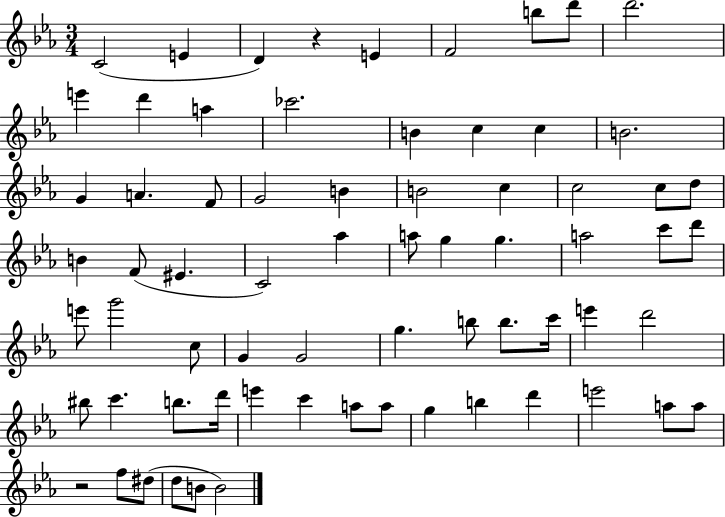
C4/h E4/q D4/q R/q E4/q F4/h B5/e D6/e D6/h. E6/q D6/q A5/q Cb6/h. B4/q C5/q C5/q B4/h. G4/q A4/q. F4/e G4/h B4/q B4/h C5/q C5/h C5/e D5/e B4/q F4/e E#4/q. C4/h Ab5/q A5/e G5/q G5/q. A5/h C6/e D6/e E6/e G6/h C5/e G4/q G4/h G5/q. B5/e B5/e. C6/s E6/q D6/h B#5/e C6/q. B5/e. D6/s E6/q C6/q A5/e A5/e G5/q B5/q D6/q E6/h A5/e A5/e R/h F5/e D#5/e D5/e B4/e B4/h